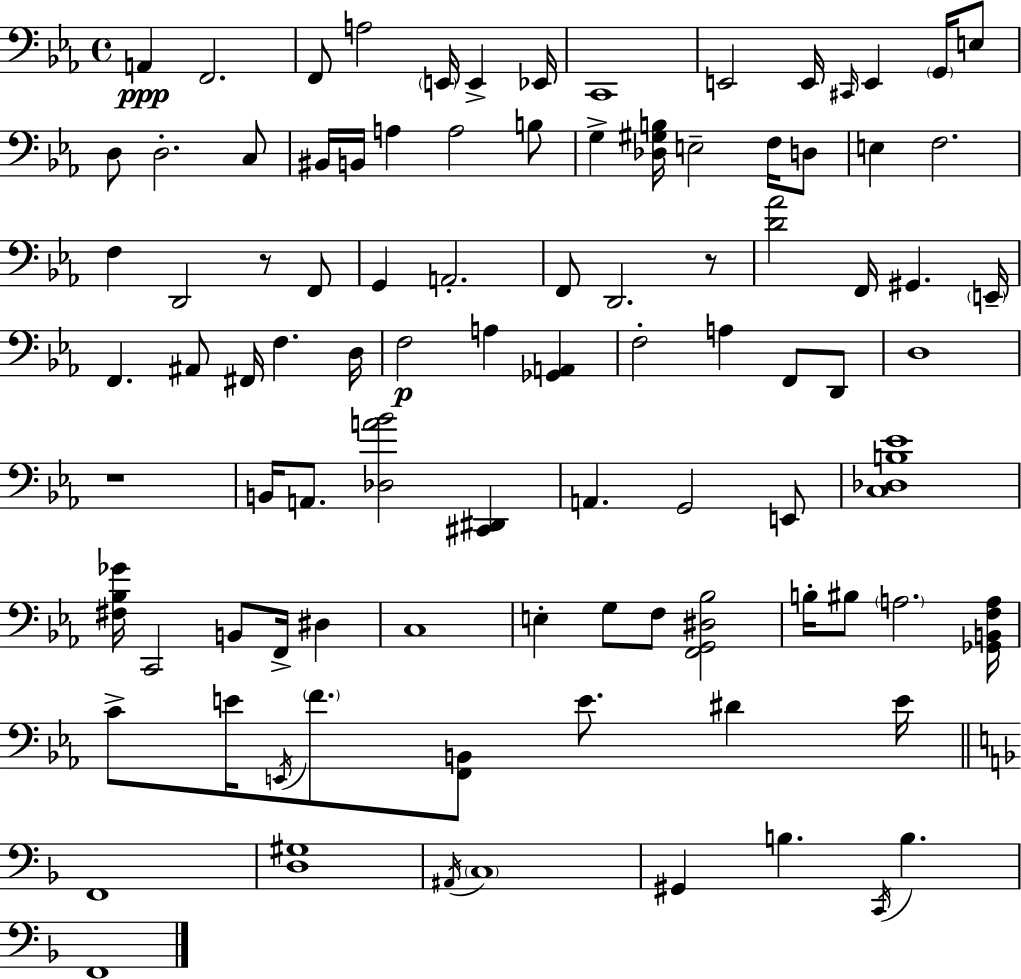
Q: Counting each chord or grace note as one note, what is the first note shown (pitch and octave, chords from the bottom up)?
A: A2